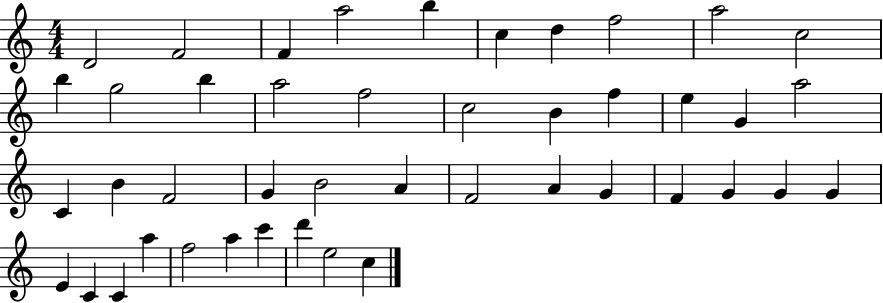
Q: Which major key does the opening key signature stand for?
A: C major